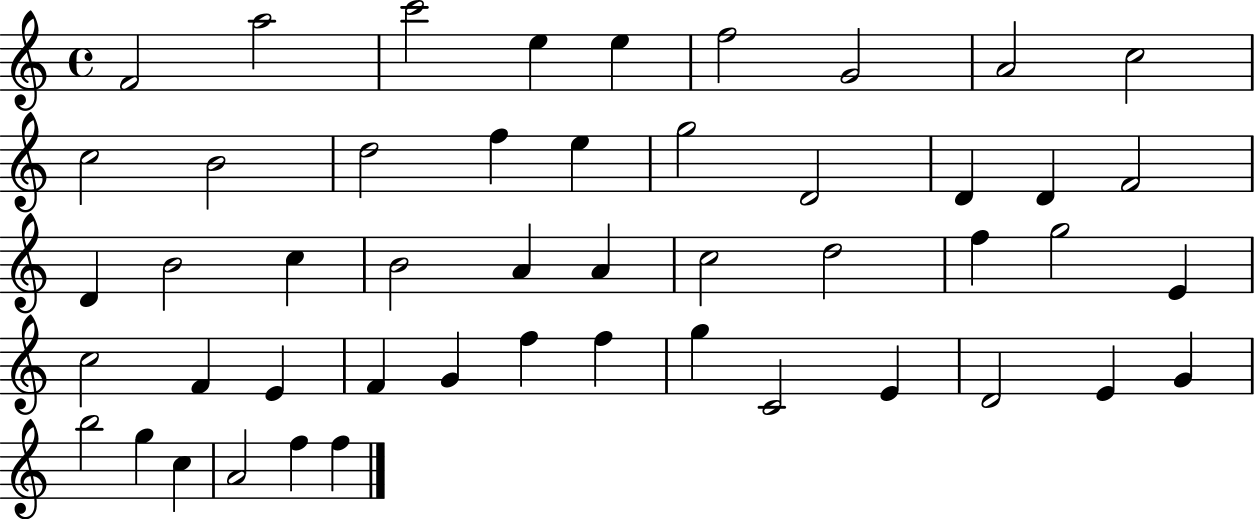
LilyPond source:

{
  \clef treble
  \time 4/4
  \defaultTimeSignature
  \key c \major
  f'2 a''2 | c'''2 e''4 e''4 | f''2 g'2 | a'2 c''2 | \break c''2 b'2 | d''2 f''4 e''4 | g''2 d'2 | d'4 d'4 f'2 | \break d'4 b'2 c''4 | b'2 a'4 a'4 | c''2 d''2 | f''4 g''2 e'4 | \break c''2 f'4 e'4 | f'4 g'4 f''4 f''4 | g''4 c'2 e'4 | d'2 e'4 g'4 | \break b''2 g''4 c''4 | a'2 f''4 f''4 | \bar "|."
}